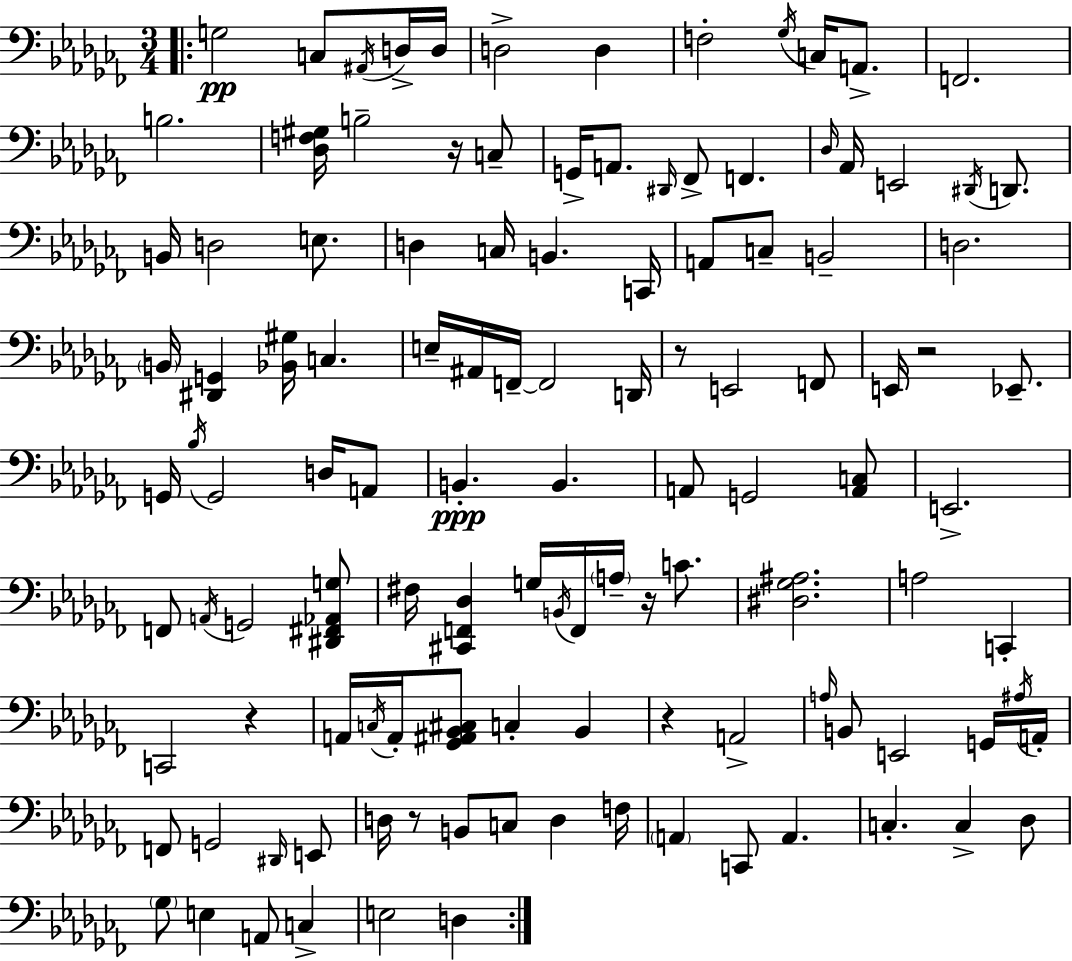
X:1
T:
M:3/4
L:1/8
K:Abm clef=bass
|: !pp!=G,4 =C, {/^A,,/2} !accent!=D,/2 =D,/2 | !accent!=D,4 =D,2 | .=F,4 {/G,/2} =C,/2 !accent!=A,,3/2 | =F,,6 |
=B,6 | [D,=F,^G,]/2 !tenuto!=B,4 z/2 !tenuto!=C, | !accent!=G,,/2 =A,,3/2 {^D,,/2} !accent!F,, =F,,3 | {D,/2} A,,/2 =E,,4 {/^D,,/2} =D,,3/2 |
=B,,/2 =D,4 =E,3/2 | =D,2 =C,/2 =B,,3 =C,,/2 | =A,, !tenuto!=C, !tenuto!=B,,4 | =D,6 |
=B,,/2 [^D,,=G,,]2 [_B,,^G,]/2 =C,3 | !tenuto!=E,/2 ^A,,/2 !tenuto!=F,,/2- =F,,4 =D,,/2 | z =E,,4 =F,, | =E,,/2 z4 !tenuto!_E,,3/2 |
=G,,/2 {/B,/2} =G,,4 =D,/2 =A,, | !ppp!.=B,,3 =B,,3 | =A,, =G,,4 [=A,,=C,] | !accent!=E,,6 |
=F,, {/=A,,/2} =G,,4 [^D,,^F,,_A,,=G,] | ^F,/2 [^C,,=F,,D,]2 =G,/2 {/=B,,/2} =F,,/2 !tenuto!=A,/2 z/2 =C3/2 | [^D,G,^A,]6 | =A,4 .=C,,2 |
=C,,4 z2 | =A,,/2 {/=C,/2} .=A,,/2 [G,,^A,,B,,^C,] .=C,2 B,,2 | z2 !accent!=A,,4 | {=A,/2} =B,, =E,,4 =G,,/2 {/^A,/2} .=A,,/2 |
=F,, =G,,4 {^D,,/2} =E,, | =D,/2 z =B,, =C, =D,2 =F,/2 | =A,,2 =C,, =A,,3 | .=C,3 !accent!=C,2 D, |
G, =E,2 =A,, !accent!=C,2 | =E,4 =D,2 :|